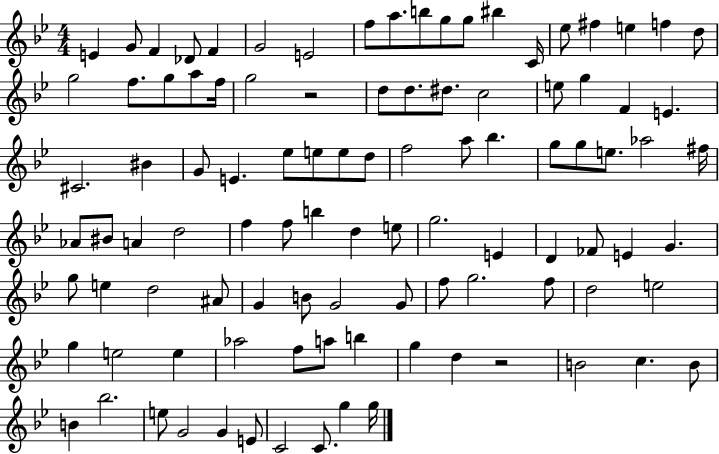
{
  \clef treble
  \numericTimeSignature
  \time 4/4
  \key bes \major
  e'4 g'8 f'4 des'8 f'4 | g'2 e'2 | f''8 a''8. b''8 g''8 g''8 bis''4 c'16 | ees''8 fis''4 e''4 f''4 d''8 | \break g''2 f''8. g''8 a''8 f''16 | g''2 r2 | d''8 d''8. dis''8. c''2 | e''8 g''4 f'4 e'4. | \break cis'2. bis'4 | g'8 e'4. ees''8 e''8 e''8 d''8 | f''2 a''8 bes''4. | g''8 g''8 e''8. aes''2 fis''16 | \break aes'8 bis'8 a'4 d''2 | f''4 f''8 b''4 d''4 e''8 | g''2. e'4 | d'4 fes'8 e'4 g'4. | \break g''8 e''4 d''2 ais'8 | g'4 b'8 g'2 g'8 | f''8 g''2. f''8 | d''2 e''2 | \break g''4 e''2 e''4 | aes''2 f''8 a''8 b''4 | g''4 d''4 r2 | b'2 c''4. b'8 | \break b'4 bes''2. | e''8 g'2 g'4 e'8 | c'2 c'8. g''4 g''16 | \bar "|."
}